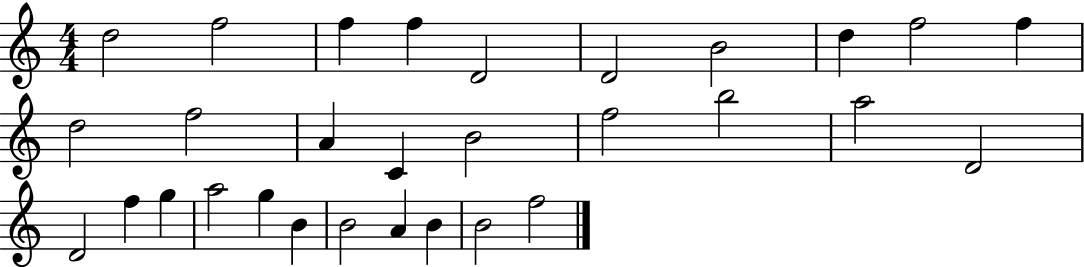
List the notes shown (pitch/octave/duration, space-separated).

D5/h F5/h F5/q F5/q D4/h D4/h B4/h D5/q F5/h F5/q D5/h F5/h A4/q C4/q B4/h F5/h B5/h A5/h D4/h D4/h F5/q G5/q A5/h G5/q B4/q B4/h A4/q B4/q B4/h F5/h